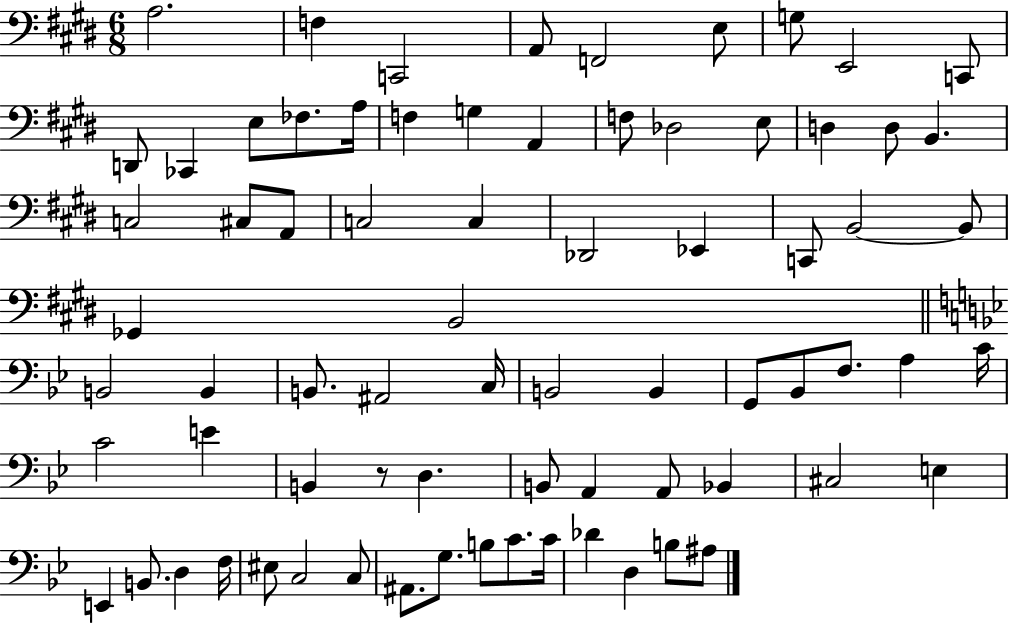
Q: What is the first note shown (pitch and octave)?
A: A3